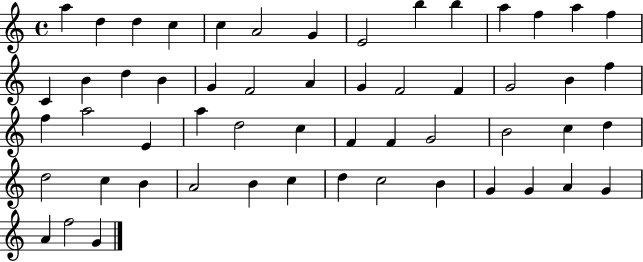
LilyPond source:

{
  \clef treble
  \time 4/4
  \defaultTimeSignature
  \key c \major
  a''4 d''4 d''4 c''4 | c''4 a'2 g'4 | e'2 b''4 b''4 | a''4 f''4 a''4 f''4 | \break c'4 b'4 d''4 b'4 | g'4 f'2 a'4 | g'4 f'2 f'4 | g'2 b'4 f''4 | \break f''4 a''2 e'4 | a''4 d''2 c''4 | f'4 f'4 g'2 | b'2 c''4 d''4 | \break d''2 c''4 b'4 | a'2 b'4 c''4 | d''4 c''2 b'4 | g'4 g'4 a'4 g'4 | \break a'4 f''2 g'4 | \bar "|."
}